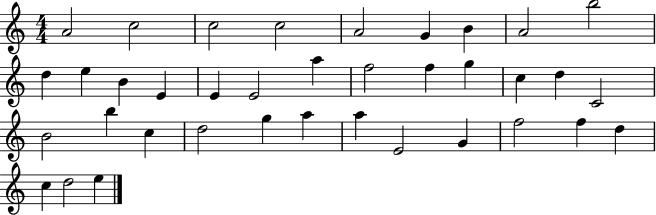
{
  \clef treble
  \numericTimeSignature
  \time 4/4
  \key c \major
  a'2 c''2 | c''2 c''2 | a'2 g'4 b'4 | a'2 b''2 | \break d''4 e''4 b'4 e'4 | e'4 e'2 a''4 | f''2 f''4 g''4 | c''4 d''4 c'2 | \break b'2 b''4 c''4 | d''2 g''4 a''4 | a''4 e'2 g'4 | f''2 f''4 d''4 | \break c''4 d''2 e''4 | \bar "|."
}